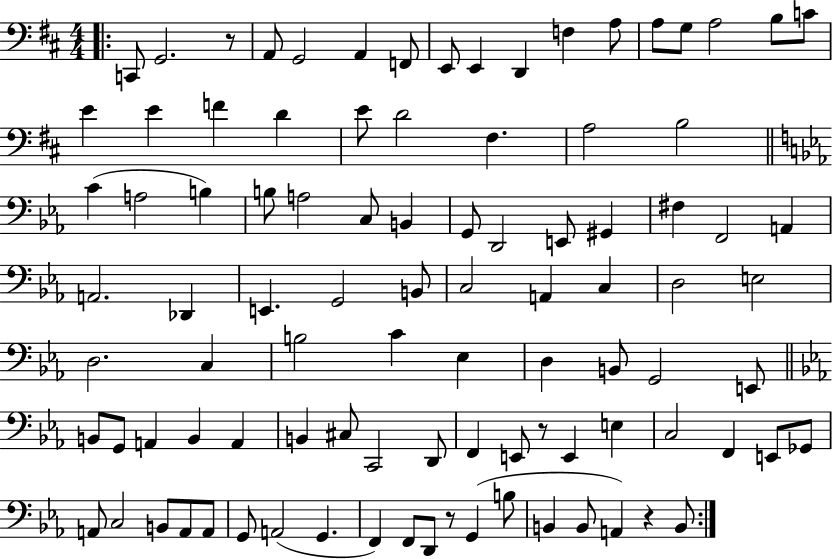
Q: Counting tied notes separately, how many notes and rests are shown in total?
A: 96